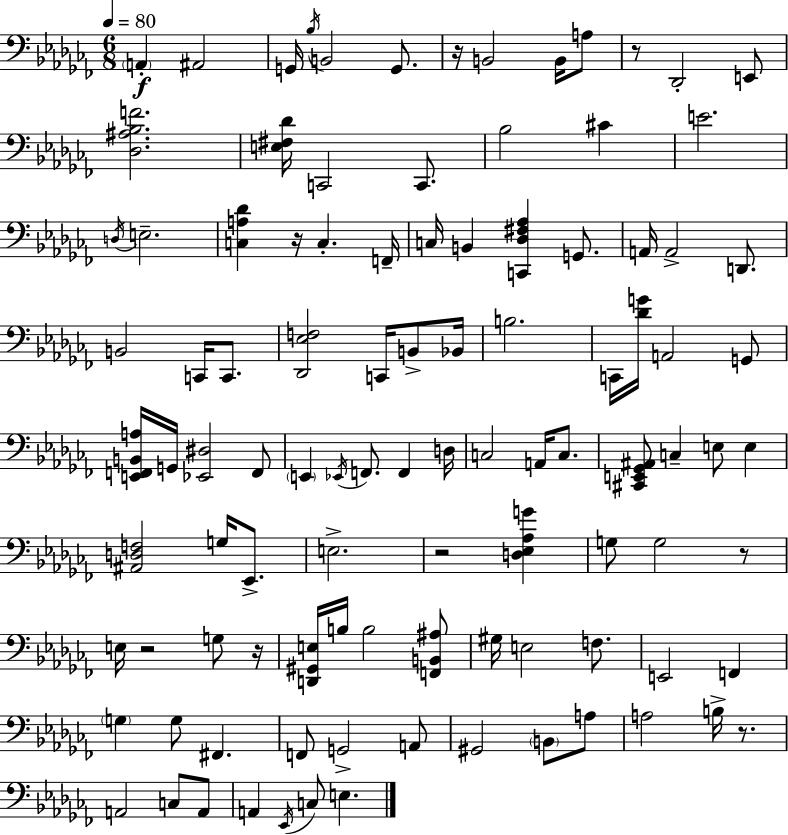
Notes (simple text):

A2/q A#2/h G2/s {Bb3/s} B2/h G2/e. R/s B2/h B2/s A3/e R/e Db2/h E2/e [Db3,A#3,Bb3,F4]/h. [E3,F#3,Db4]/s C2/h C2/e. Bb3/h C#4/q E4/h. {D3/s} E3/h. [C3,A3,Db4]/q R/s C3/q. F2/s C3/s B2/q [C2,Db3,F#3,Ab3]/q G2/e. A2/s A2/h D2/e. B2/h C2/s C2/e. [Db2,Eb3,F3]/h C2/s B2/e Bb2/s B3/h. C2/s [Db4,G4]/s A2/h G2/e [E2,F2,B2,A3]/s G2/s [Eb2,D#3]/h F2/e E2/q {Eb2/s} F2/e. F2/q D3/s C3/h A2/s C3/e. [C#2,E2,Gb2,A#2]/e C3/q E3/e E3/q [A#2,D3,F3]/h G3/s Eb2/e. E3/h. R/h [D3,Eb3,Ab3,G4]/q G3/e G3/h R/e E3/s R/h G3/e R/s [D2,G#2,E3]/s B3/s B3/h [F2,B2,A#3]/e G#3/s E3/h F3/e. E2/h F2/q G3/q G3/e F#2/q. F2/e G2/h A2/e G#2/h B2/e A3/e A3/h B3/s R/e. A2/h C3/e A2/e A2/q {Eb2/s} C3/e E3/q.